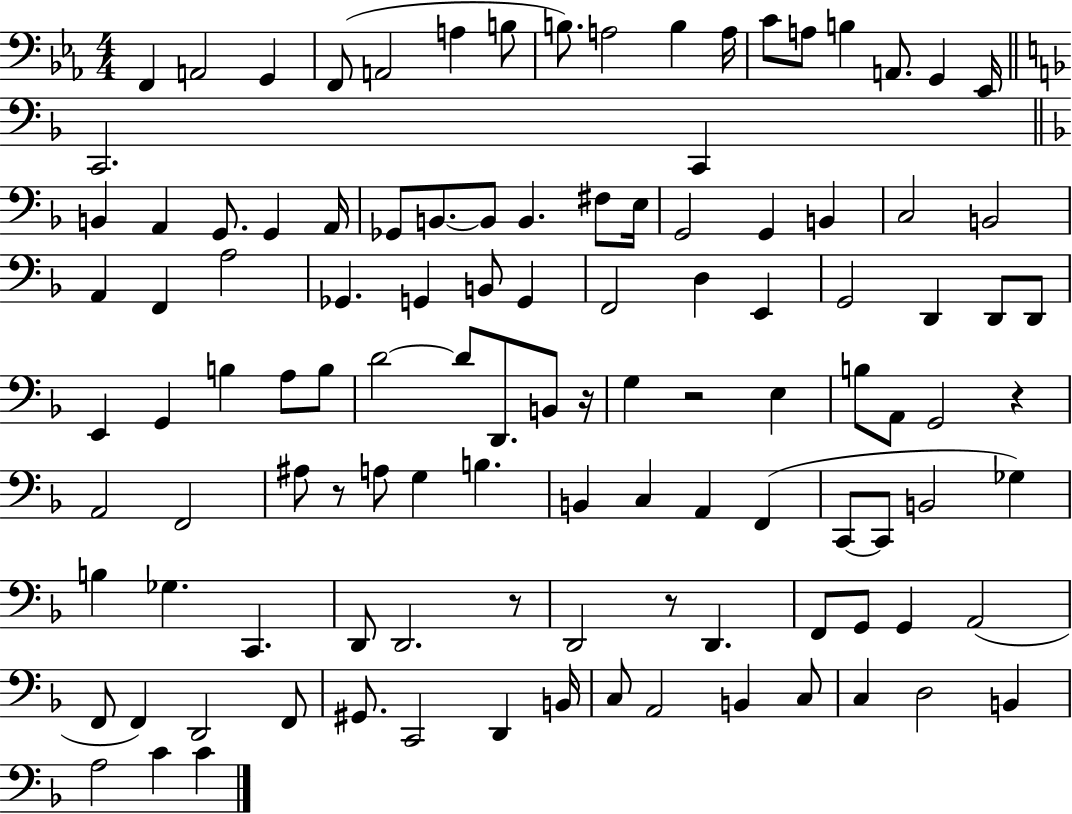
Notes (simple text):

F2/q A2/h G2/q F2/e A2/h A3/q B3/e B3/e. A3/h B3/q A3/s C4/e A3/e B3/q A2/e. G2/q Eb2/s C2/h. C2/q B2/q A2/q G2/e. G2/q A2/s Gb2/e B2/e. B2/e B2/q. F#3/e E3/s G2/h G2/q B2/q C3/h B2/h A2/q F2/q A3/h Gb2/q. G2/q B2/e G2/q F2/h D3/q E2/q G2/h D2/q D2/e D2/e E2/q G2/q B3/q A3/e B3/e D4/h D4/e D2/e. B2/e R/s G3/q R/h E3/q B3/e A2/e G2/h R/q A2/h F2/h A#3/e R/e A3/e G3/q B3/q. B2/q C3/q A2/q F2/q C2/e C2/e B2/h Gb3/q B3/q Gb3/q. C2/q. D2/e D2/h. R/e D2/h R/e D2/q. F2/e G2/e G2/q A2/h F2/e F2/q D2/h F2/e G#2/e. C2/h D2/q B2/s C3/e A2/h B2/q C3/e C3/q D3/h B2/q A3/h C4/q C4/q